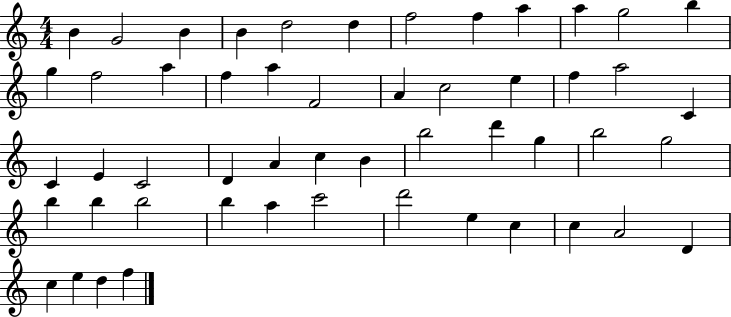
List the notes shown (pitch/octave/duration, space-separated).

B4/q G4/h B4/q B4/q D5/h D5/q F5/h F5/q A5/q A5/q G5/h B5/q G5/q F5/h A5/q F5/q A5/q F4/h A4/q C5/h E5/q F5/q A5/h C4/q C4/q E4/q C4/h D4/q A4/q C5/q B4/q B5/h D6/q G5/q B5/h G5/h B5/q B5/q B5/h B5/q A5/q C6/h D6/h E5/q C5/q C5/q A4/h D4/q C5/q E5/q D5/q F5/q